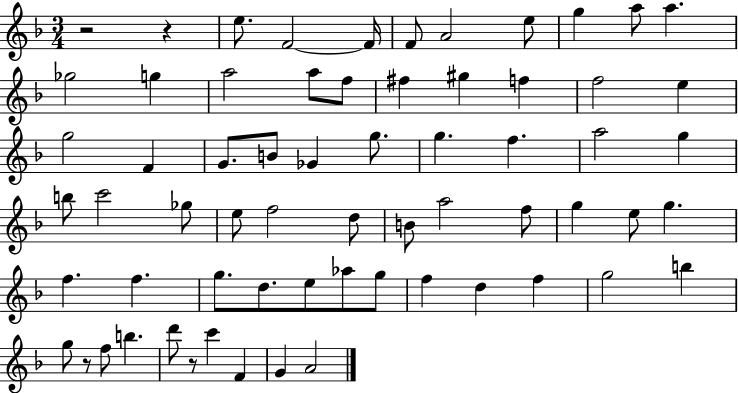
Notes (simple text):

R/h R/q E5/e. F4/h F4/s F4/e A4/h E5/e G5/q A5/e A5/q. Gb5/h G5/q A5/h A5/e F5/e F#5/q G#5/q F5/q F5/h E5/q G5/h F4/q G4/e. B4/e Gb4/q G5/e. G5/q. F5/q. A5/h G5/q B5/e C6/h Gb5/e E5/e F5/h D5/e B4/e A5/h F5/e G5/q E5/e G5/q. F5/q. F5/q. G5/e. D5/e. E5/e Ab5/e G5/e F5/q D5/q F5/q G5/h B5/q G5/e R/e F5/e B5/q. D6/e R/e C6/q F4/q G4/q A4/h